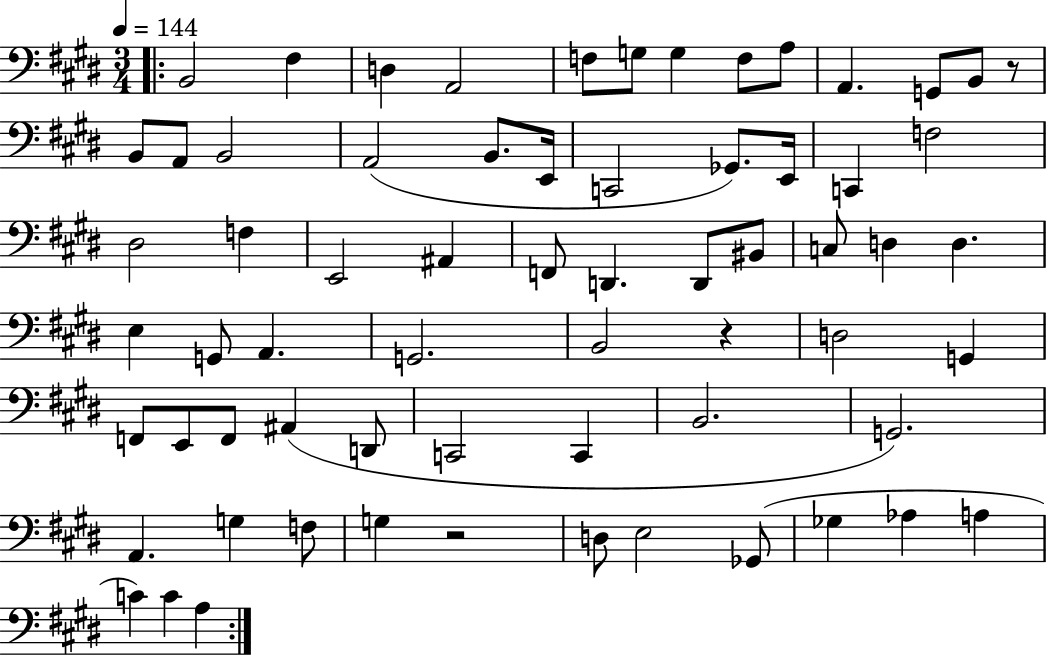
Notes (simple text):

B2/h F#3/q D3/q A2/h F3/e G3/e G3/q F3/e A3/e A2/q. G2/e B2/e R/e B2/e A2/e B2/h A2/h B2/e. E2/s C2/h Gb2/e. E2/s C2/q F3/h D#3/h F3/q E2/h A#2/q F2/e D2/q. D2/e B#2/e C3/e D3/q D3/q. E3/q G2/e A2/q. G2/h. B2/h R/q D3/h G2/q F2/e E2/e F2/e A#2/q D2/e C2/h C2/q B2/h. G2/h. A2/q. G3/q F3/e G3/q R/h D3/e E3/h Gb2/e Gb3/q Ab3/q A3/q C4/q C4/q A3/q